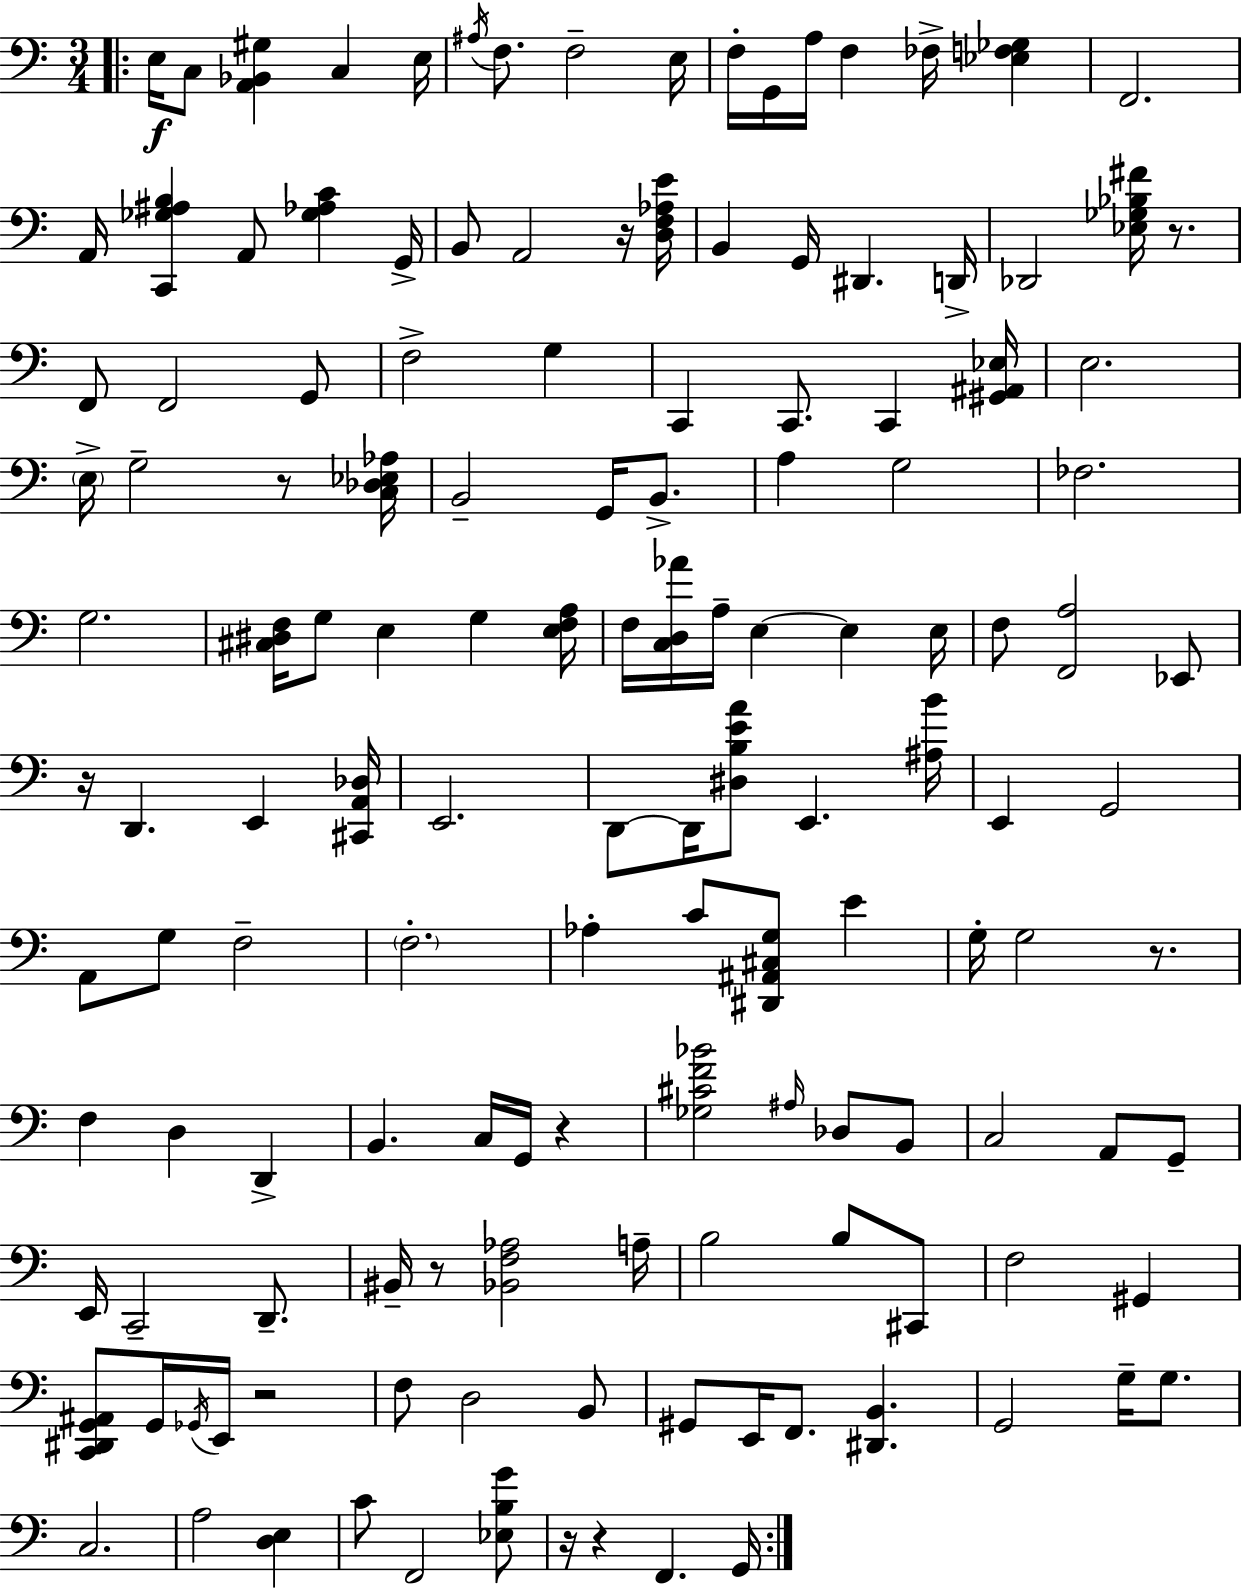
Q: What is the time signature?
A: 3/4